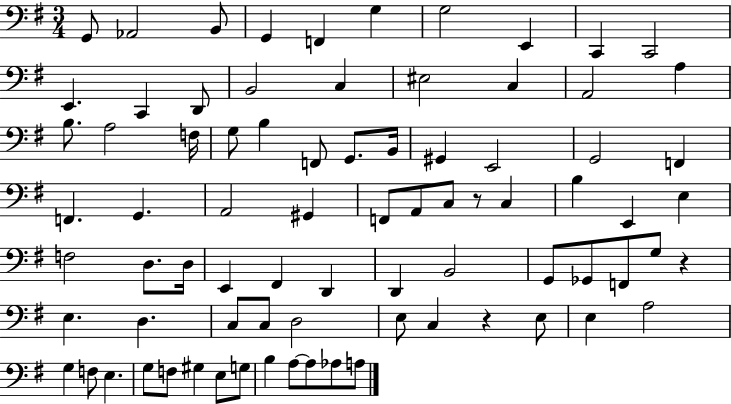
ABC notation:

X:1
T:
M:3/4
L:1/8
K:G clef=bass
G,, _A,,4 B,, | G,,2 =F,,2 G,2 | G,4 E,,2 | C,,2 C,,4 |
E,,3 C,,2 D,, | B,,4 C,2 | ^E,4 C,2 | A,,4 A,2 |
B,3/2 A,4 =F,/2 | G, B,2 =F,, G,,3/2 B,,/2 | ^G,,2 E,,4 | G,,4 =F,,2 |
=F,,3 G,,3 | A,,4 ^G,,2 | =F,, A,, C, z C,2 | B,2 E,,2 E,2 |
=F,4 D,3/2 D,/2 | E,,2 F,,2 D,,2 | D,,2 B,,4 | G,, _G,, =F,, =G, z2 |
E,3 D,3 | C, C, D,4 | E, C,2 z2 E, | E,2 A,4 |
G,2 =F, E,3 | G, =F, ^G,2 E, =G, | B,2 A,- A, _A, =A, |]